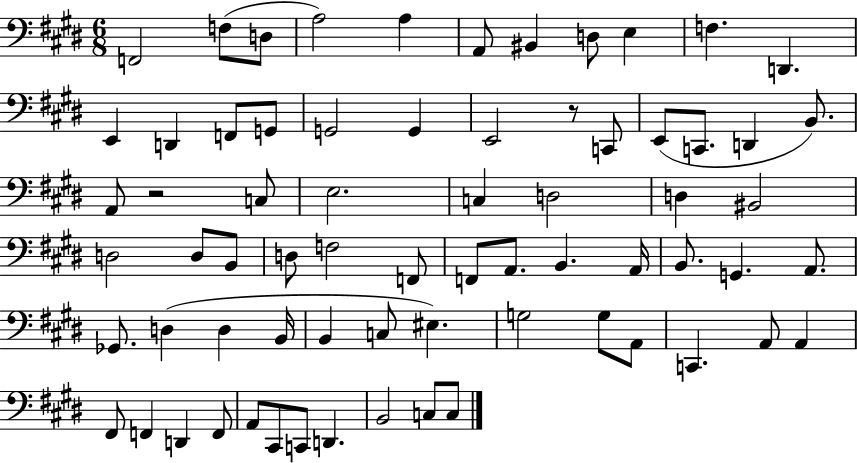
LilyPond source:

{
  \clef bass
  \numericTimeSignature
  \time 6/8
  \key e \major
  f,2 f8( d8 | a2) a4 | a,8 bis,4 d8 e4 | f4. d,4. | \break e,4 d,4 f,8 g,8 | g,2 g,4 | e,2 r8 c,8 | e,8( c,8. d,4 b,8.) | \break a,8 r2 c8 | e2. | c4 d2 | d4 bis,2 | \break d2 d8 b,8 | d8 f2 f,8 | f,8 a,8. b,4. a,16 | b,8. g,4. a,8. | \break ges,8. d4( d4 b,16 | b,4 c8 eis4.) | g2 g8 a,8 | c,4. a,8 a,4 | \break fis,8 f,4 d,4 f,8 | a,8 cis,8 c,8 d,4. | b,2 c8 c8 | \bar "|."
}